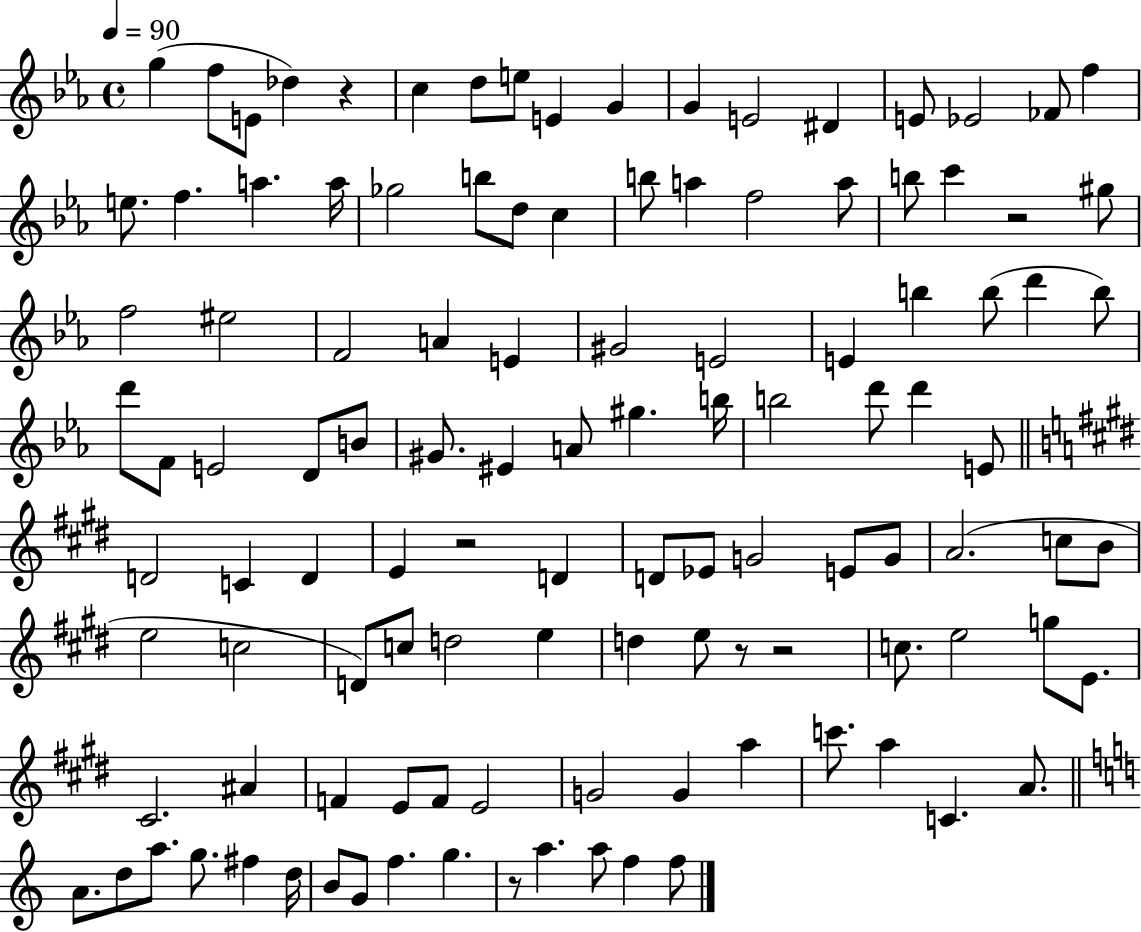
G5/q F5/e E4/e Db5/q R/q C5/q D5/e E5/e E4/q G4/q G4/q E4/h D#4/q E4/e Eb4/h Fb4/e F5/q E5/e. F5/q. A5/q. A5/s Gb5/h B5/e D5/e C5/q B5/e A5/q F5/h A5/e B5/e C6/q R/h G#5/e F5/h E#5/h F4/h A4/q E4/q G#4/h E4/h E4/q B5/q B5/e D6/q B5/e D6/e F4/e E4/h D4/e B4/e G#4/e. E#4/q A4/e G#5/q. B5/s B5/h D6/e D6/q E4/e D4/h C4/q D4/q E4/q R/h D4/q D4/e Eb4/e G4/h E4/e G4/e A4/h. C5/e B4/e E5/h C5/h D4/e C5/e D5/h E5/q D5/q E5/e R/e R/h C5/e. E5/h G5/e E4/e. C#4/h. A#4/q F4/q E4/e F4/e E4/h G4/h G4/q A5/q C6/e. A5/q C4/q. A4/e. A4/e. D5/e A5/e. G5/e. F#5/q D5/s B4/e G4/e F5/q. G5/q. R/e A5/q. A5/e F5/q F5/e